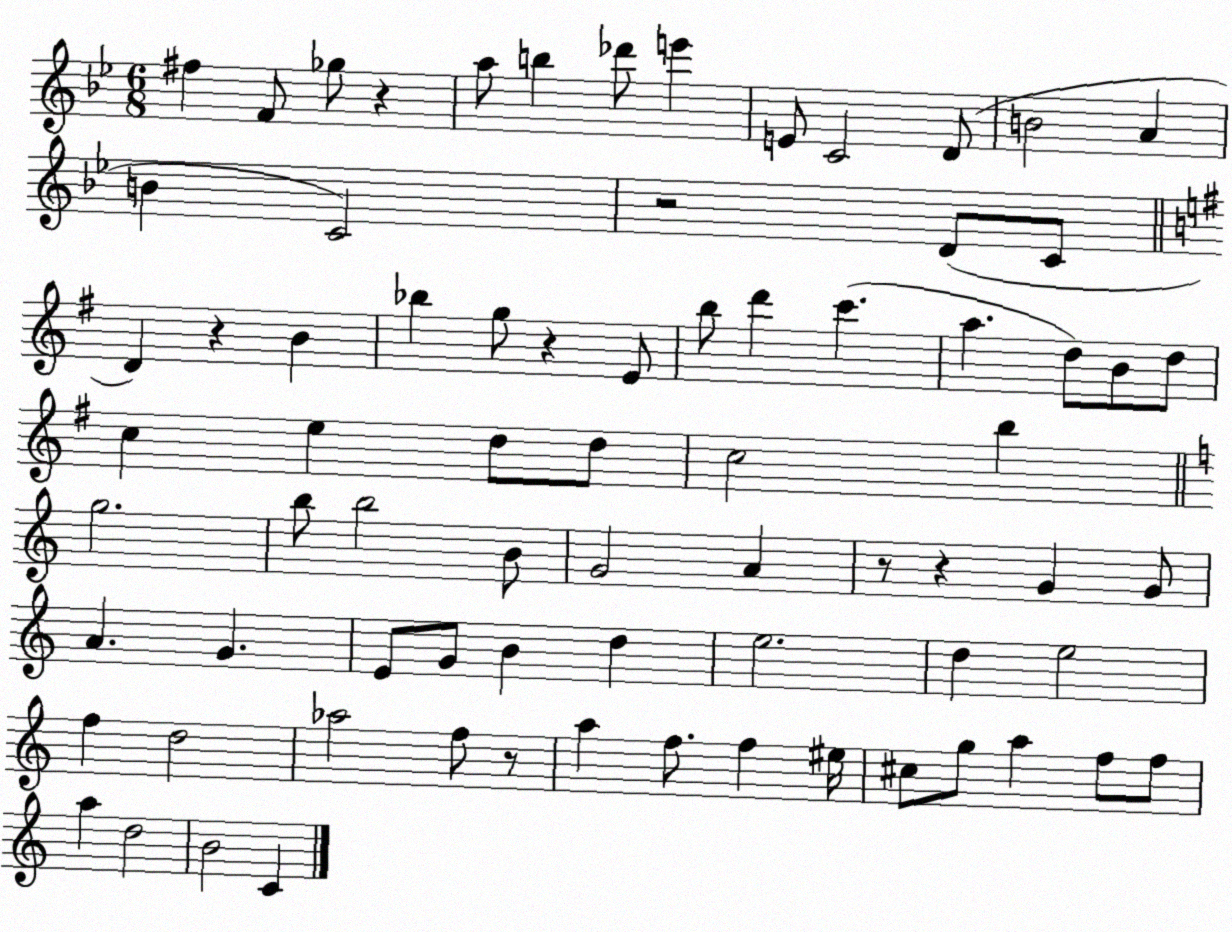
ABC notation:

X:1
T:
M:6/8
L:1/8
K:Bb
^f2 =F _g z2 | a =b2 _d' =e'2 | =E C4 (D | =B4 A2 |
=B2 C4) | z4 (D C ||
K:G
D2) z2 B2 | _b2 g z2 E | b d'2 (c'3 | a3 d) B d |
c2 e2 d d | c4 b2 ||
K:C
g6 | b b4 B | G4 A2 | z z2 G2 G |
A3 G3 | E G B2 d2 | e6 | d2 e4 |
f2 d4 | _a4 f z | a2 f3/2 f2 ^e/2 | ^c g a2 f f |
a2 d4 | B4 C2 |]